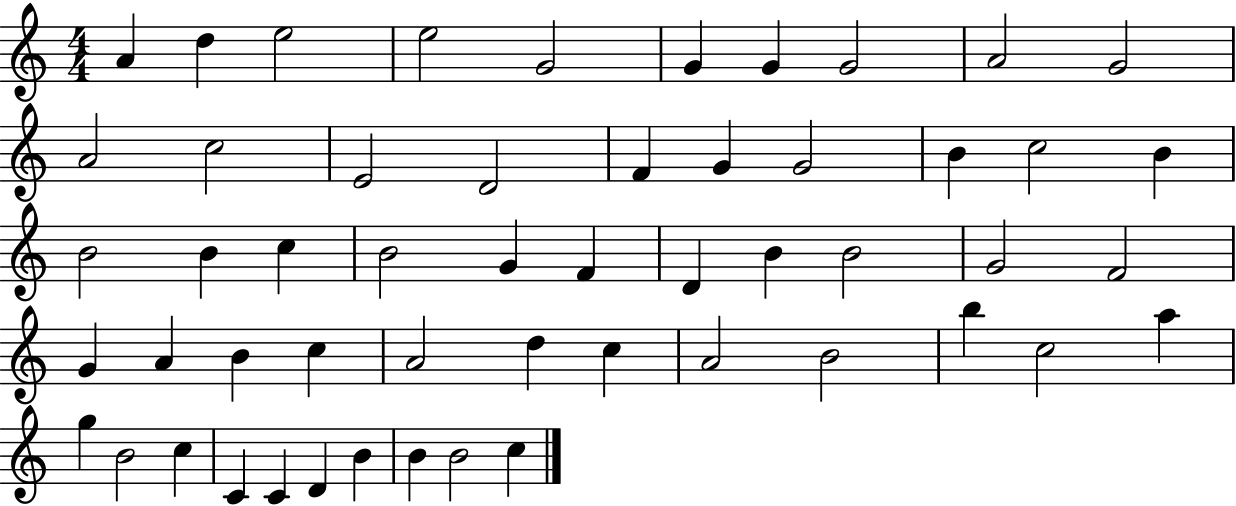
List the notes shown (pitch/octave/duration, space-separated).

A4/q D5/q E5/h E5/h G4/h G4/q G4/q G4/h A4/h G4/h A4/h C5/h E4/h D4/h F4/q G4/q G4/h B4/q C5/h B4/q B4/h B4/q C5/q B4/h G4/q F4/q D4/q B4/q B4/h G4/h F4/h G4/q A4/q B4/q C5/q A4/h D5/q C5/q A4/h B4/h B5/q C5/h A5/q G5/q B4/h C5/q C4/q C4/q D4/q B4/q B4/q B4/h C5/q